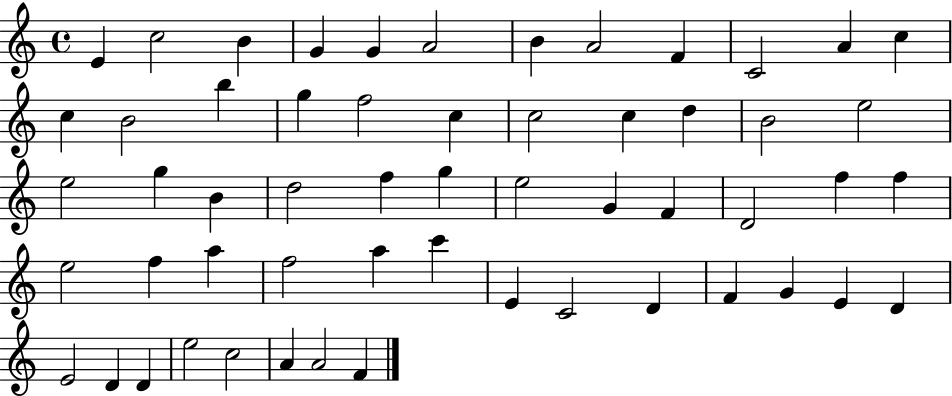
{
  \clef treble
  \time 4/4
  \defaultTimeSignature
  \key c \major
  e'4 c''2 b'4 | g'4 g'4 a'2 | b'4 a'2 f'4 | c'2 a'4 c''4 | \break c''4 b'2 b''4 | g''4 f''2 c''4 | c''2 c''4 d''4 | b'2 e''2 | \break e''2 g''4 b'4 | d''2 f''4 g''4 | e''2 g'4 f'4 | d'2 f''4 f''4 | \break e''2 f''4 a''4 | f''2 a''4 c'''4 | e'4 c'2 d'4 | f'4 g'4 e'4 d'4 | \break e'2 d'4 d'4 | e''2 c''2 | a'4 a'2 f'4 | \bar "|."
}